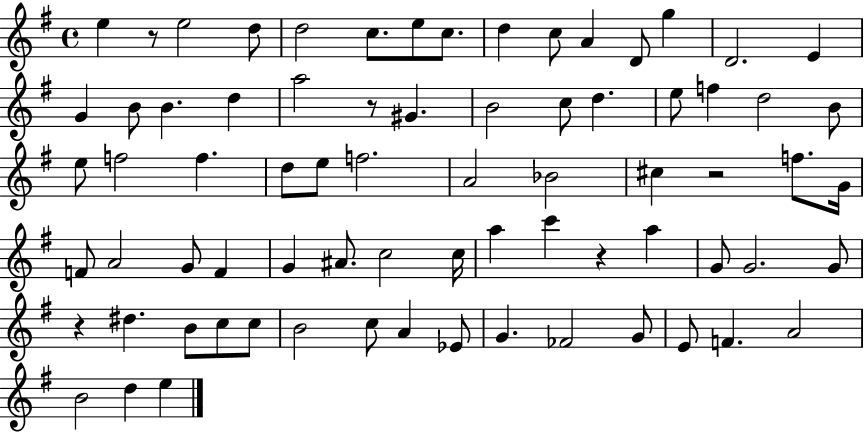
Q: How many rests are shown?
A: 5